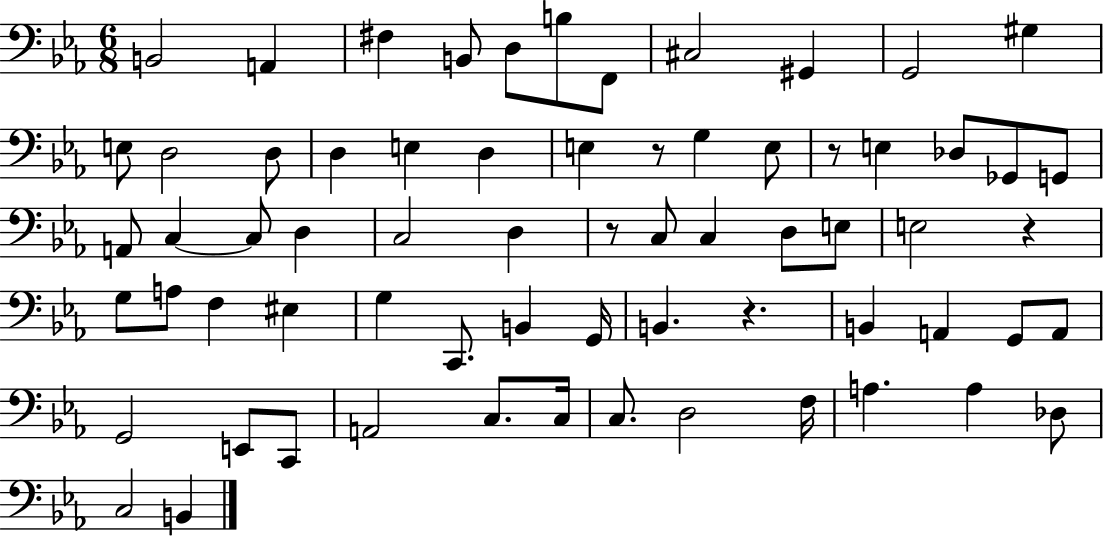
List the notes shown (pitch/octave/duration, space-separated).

B2/h A2/q F#3/q B2/e D3/e B3/e F2/e C#3/h G#2/q G2/h G#3/q E3/e D3/h D3/e D3/q E3/q D3/q E3/q R/e G3/q E3/e R/e E3/q Db3/e Gb2/e G2/e A2/e C3/q C3/e D3/q C3/h D3/q R/e C3/e C3/q D3/e E3/e E3/h R/q G3/e A3/e F3/q E#3/q G3/q C2/e. B2/q G2/s B2/q. R/q. B2/q A2/q G2/e A2/e G2/h E2/e C2/e A2/h C3/e. C3/s C3/e. D3/h F3/s A3/q. A3/q Db3/e C3/h B2/q